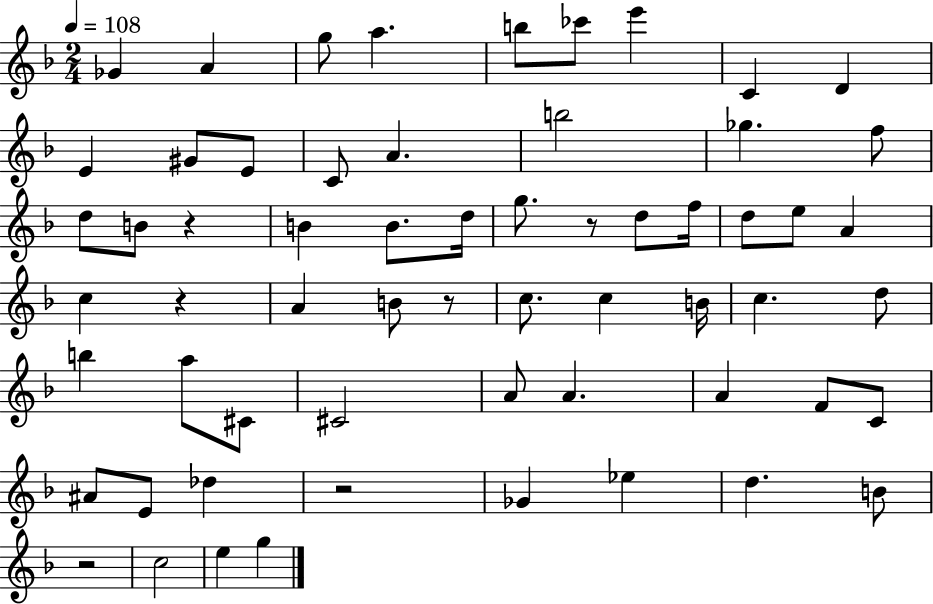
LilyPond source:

{
  \clef treble
  \numericTimeSignature
  \time 2/4
  \key f \major
  \tempo 4 = 108
  ges'4 a'4 | g''8 a''4. | b''8 ces'''8 e'''4 | c'4 d'4 | \break e'4 gis'8 e'8 | c'8 a'4. | b''2 | ges''4. f''8 | \break d''8 b'8 r4 | b'4 b'8. d''16 | g''8. r8 d''8 f''16 | d''8 e''8 a'4 | \break c''4 r4 | a'4 b'8 r8 | c''8. c''4 b'16 | c''4. d''8 | \break b''4 a''8 cis'8 | cis'2 | a'8 a'4. | a'4 f'8 c'8 | \break ais'8 e'8 des''4 | r2 | ges'4 ees''4 | d''4. b'8 | \break r2 | c''2 | e''4 g''4 | \bar "|."
}